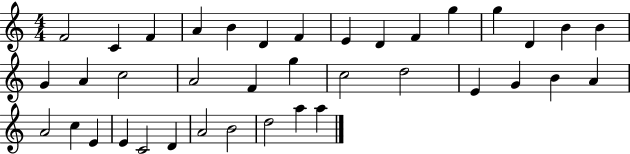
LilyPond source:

{
  \clef treble
  \numericTimeSignature
  \time 4/4
  \key c \major
  f'2 c'4 f'4 | a'4 b'4 d'4 f'4 | e'4 d'4 f'4 g''4 | g''4 d'4 b'4 b'4 | \break g'4 a'4 c''2 | a'2 f'4 g''4 | c''2 d''2 | e'4 g'4 b'4 a'4 | \break a'2 c''4 e'4 | e'4 c'2 d'4 | a'2 b'2 | d''2 a''4 a''4 | \break \bar "|."
}